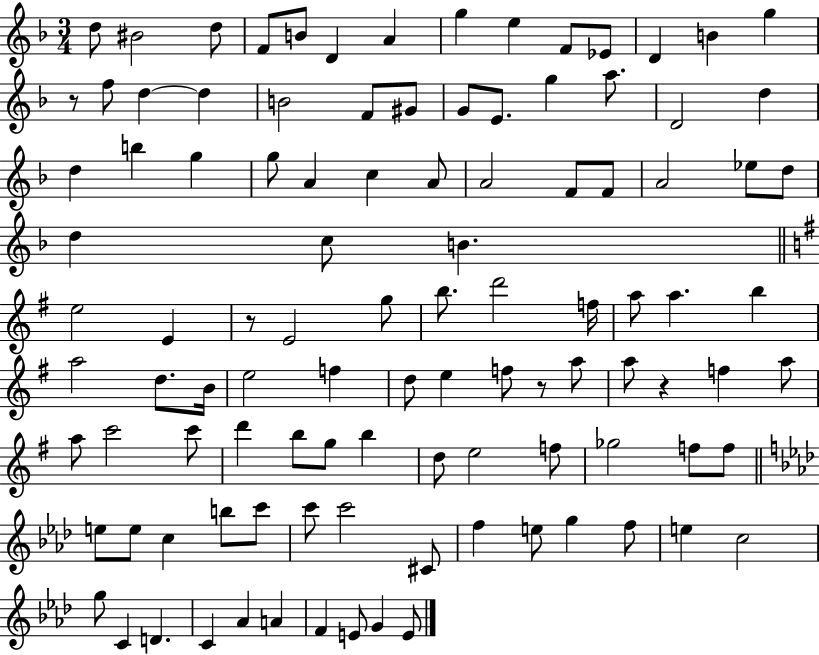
{
  \clef treble
  \numericTimeSignature
  \time 3/4
  \key f \major
  d''8 bis'2 d''8 | f'8 b'8 d'4 a'4 | g''4 e''4 f'8 ees'8 | d'4 b'4 g''4 | \break r8 f''8 d''4~ d''4 | b'2 f'8 gis'8 | g'8 e'8. g''4 a''8. | d'2 d''4 | \break d''4 b''4 g''4 | g''8 a'4 c''4 a'8 | a'2 f'8 f'8 | a'2 ees''8 d''8 | \break d''4 c''8 b'4. | \bar "||" \break \key e \minor e''2 e'4 | r8 e'2 g''8 | b''8. d'''2 f''16 | a''8 a''4. b''4 | \break a''2 d''8. b'16 | e''2 f''4 | d''8 e''4 f''8 r8 a''8 | a''8 r4 f''4 a''8 | \break a''8 c'''2 c'''8 | d'''4 b''8 g''8 b''4 | d''8 e''2 f''8 | ges''2 f''8 f''8 | \break \bar "||" \break \key aes \major e''8 e''8 c''4 b''8 c'''8 | c'''8 c'''2 cis'8 | f''4 e''8 g''4 f''8 | e''4 c''2 | \break g''8 c'4 d'4. | c'4 aes'4 a'4 | f'4 e'8 g'4 e'8 | \bar "|."
}